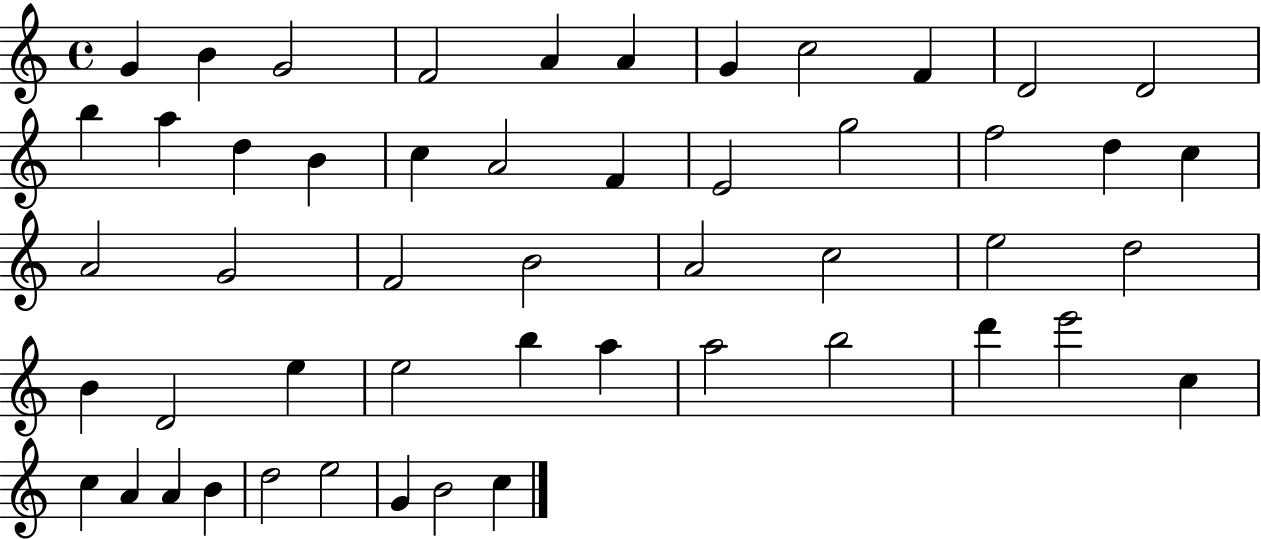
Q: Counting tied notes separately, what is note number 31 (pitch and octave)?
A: D5